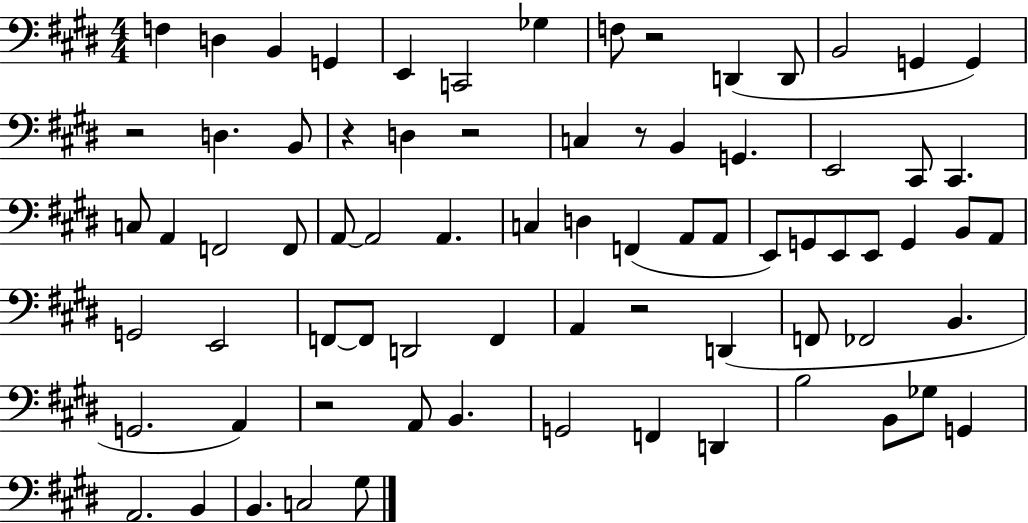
{
  \clef bass
  \numericTimeSignature
  \time 4/4
  \key e \major
  f4 d4 b,4 g,4 | e,4 c,2 ges4 | f8 r2 d,4( d,8 | b,2 g,4 g,4) | \break r2 d4. b,8 | r4 d4 r2 | c4 r8 b,4 g,4. | e,2 cis,8 cis,4. | \break c8 a,4 f,2 f,8 | a,8~ a,2 a,4. | c4 d4 f,4( a,8 a,8 | e,8) g,8 e,8 e,8 g,4 b,8 a,8 | \break g,2 e,2 | f,8~ f,8 d,2 f,4 | a,4 r2 d,4( | f,8 fes,2 b,4. | \break g,2. a,4) | r2 a,8 b,4. | g,2 f,4 d,4 | b2 b,8 ges8 g,4 | \break a,2. b,4 | b,4. c2 gis8 | \bar "|."
}